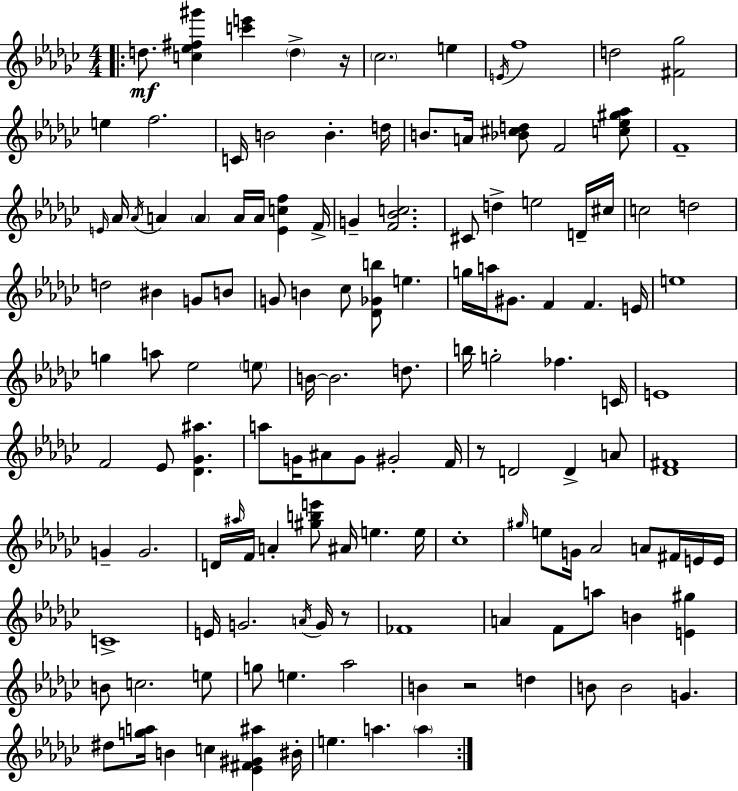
{
  \clef treble
  \numericTimeSignature
  \time 4/4
  \key ees \minor
  \repeat volta 2 { \bar ".|:" d''8.\mf <c'' ees'' fis'' gis'''>4 <c''' e'''>4 \parenthesize d''4-> r16 | \parenthesize ces''2. e''4 | \acciaccatura { e'16 } f''1 | d''2 <fis' ges''>2 | \break e''4 f''2. | c'16 b'2 b'4.-. d''16 | b'8. a'16 <bes' cis'' d''>8 f'2 <c'' ees'' gis'' aes''>8 | f'1-- | \break \grace { e'16 } aes'16 \acciaccatura { aes'16 } a'4 \parenthesize a'4 a'16 a'16 <e' c'' f''>4 f'16-> | g'4-- <f' bes' c''>2. | cis'8 d''4-> e''2 d'16-- cis''16 | c''2 d''2 | \break d''2 bis'4 g'8 b'8 | g'8 b'4 ces''8 <des' ges' b''>8 e''4. | g''16 a''16 gis'8. f'4 f'4. e'16 | e''1 | \break g''4 a''8 ees''2 \parenthesize e''8 | b'16~ b'2. d''8. | b''16 g''2-. fes''4. c'16 | e'1 | \break f'2 ees'8 <des' ges' ais''>4. | a''8 g'16 ais'8 g'8 gis'2-. f'16 | r8 d'2 d'4-> a'8 | <des' fis'>1 | \break g'4-- g'2. | d'16 \grace { ais''16 } f'16 a'4-. <gis'' b'' e'''>8 ais'16 e''4. e''16 | ces''1-. | \grace { gis''16 } e''8 g'16 aes'2 a'8 fis'16 e'16 e'16 | \break c'1-> | e'16 g'2. \acciaccatura { a'16 } g'16 r8 | fes'1 | a'4 f'8 a''8 b'4 <e' gis''>4 | \break b'8 c''2. e''8 | g''8 e''4. aes''2 | b'4 r2 d''4 | b'8 b'2 g'4. | \break dis''8 <g'' a''>16 b'4 c''4 <ees' fis' gis' ais''>4 bis'16-. | e''4. a''4. \parenthesize a''4 | }
}